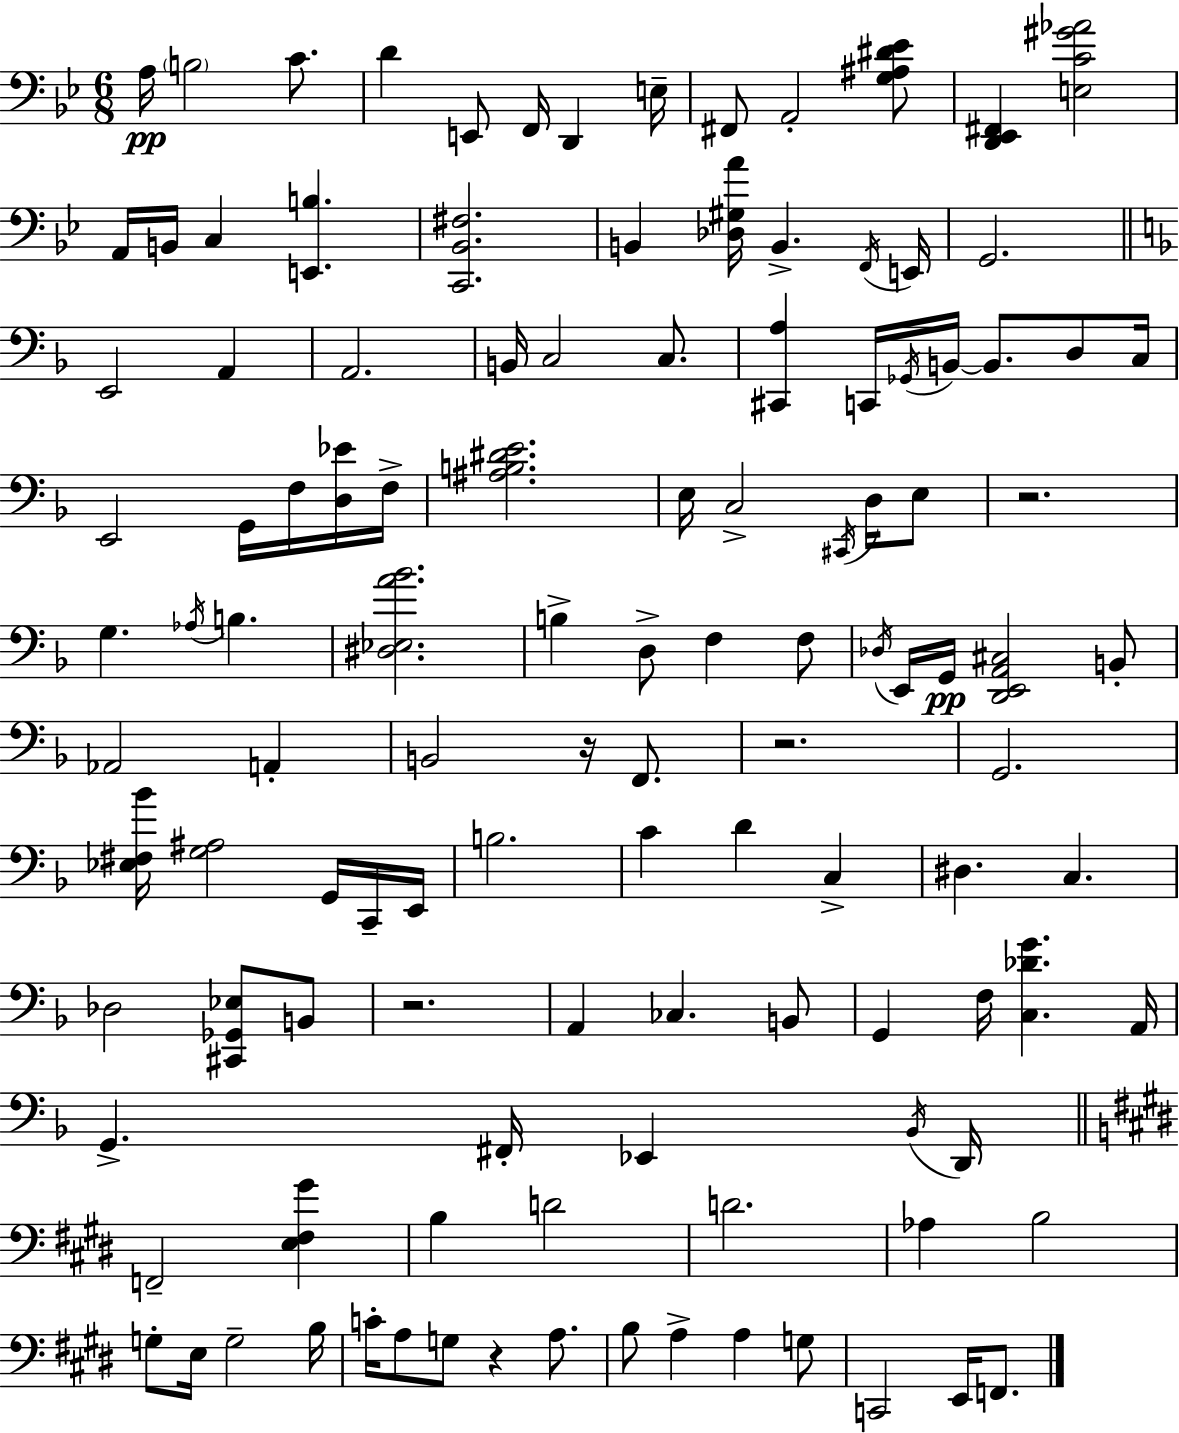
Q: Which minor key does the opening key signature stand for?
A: G minor